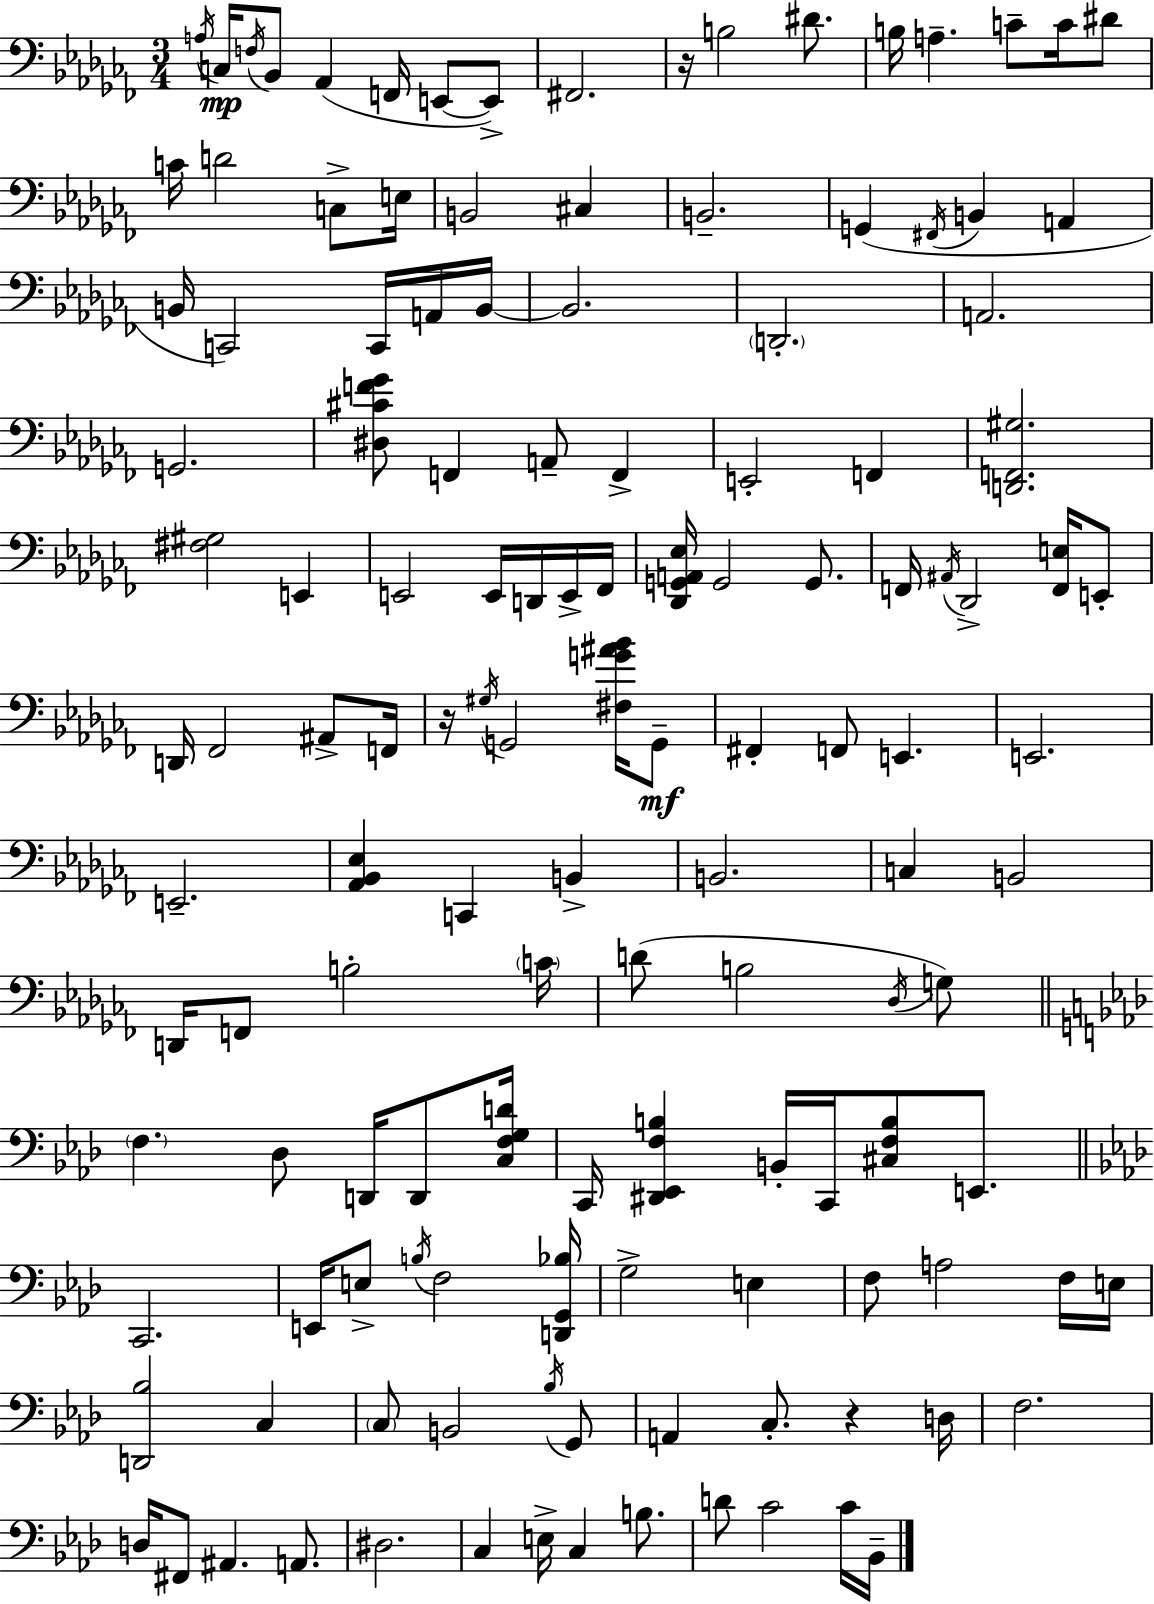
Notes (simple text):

{A3/s} C3/s {F3/s} Bb2/e Ab2/q F2/s E2/e E2/e F#2/h. R/s B3/h D#4/e. B3/s A3/q. C4/e C4/s D#4/e C4/s D4/h C3/e E3/s B2/h C#3/q B2/h. G2/q {F#2/s} B2/q A2/q B2/s C2/h C2/s A2/s B2/s B2/h. D2/h. A2/h. G2/h. [D#3,C#4,F4,Gb4]/e F2/q A2/e F2/q E2/h F2/q [D2,F2,G#3]/h. [F#3,G#3]/h E2/q E2/h E2/s D2/s E2/s Fb2/s [Db2,G2,A2,Eb3]/s G2/h G2/e. F2/s {A#2/s} Db2/h [F2,E3]/s E2/e D2/s Fb2/h A#2/e F2/s R/s {G#3/s} G2/h [F#3,G4,A#4,Bb4]/s G2/e F#2/q F2/e E2/q. E2/h. E2/h. [Ab2,Bb2,Eb3]/q C2/q B2/q B2/h. C3/q B2/h D2/s F2/e B3/h C4/s D4/e B3/h {Db3/s} G3/e F3/q. Db3/e D2/s D2/e [C3,F3,G3,D4]/s C2/s [D#2,Eb2,F3,B3]/q B2/s C2/s [C#3,F3,B3]/e E2/e. C2/h. E2/s E3/e {B3/s} F3/h [D2,G2,Bb3]/s G3/h E3/q F3/e A3/h F3/s E3/s [D2,Bb3]/h C3/q C3/e B2/h {Bb3/s} G2/e A2/q C3/e. R/q D3/s F3/h. D3/s F#2/e A#2/q. A2/e. D#3/h. C3/q E3/s C3/q B3/e. D4/e C4/h C4/s Bb2/s